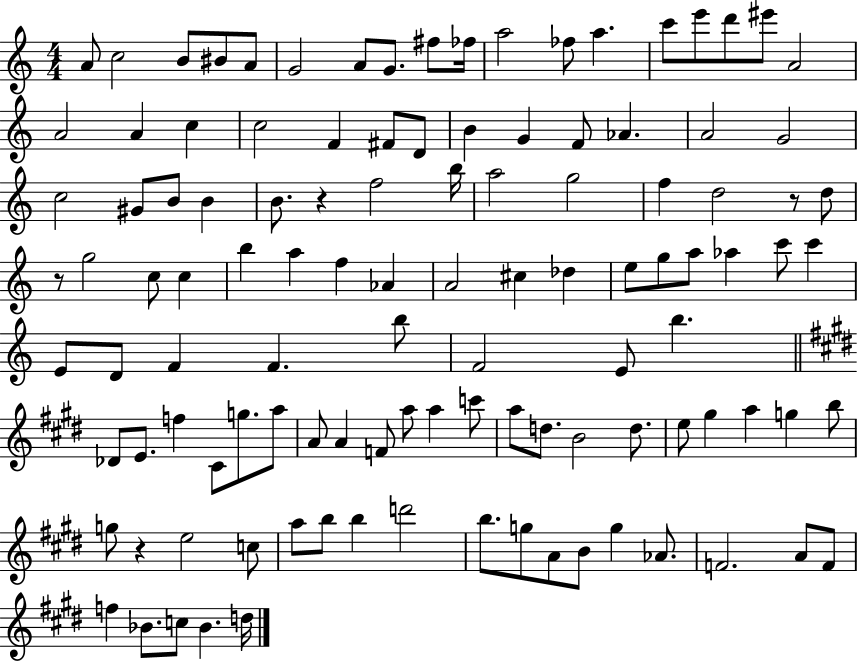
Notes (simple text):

A4/e C5/h B4/e B#4/e A4/e G4/h A4/e G4/e. F#5/e Fb5/s A5/h Fb5/e A5/q. C6/e E6/e D6/e E#6/e A4/h A4/h A4/q C5/q C5/h F4/q F#4/e D4/e B4/q G4/q F4/e Ab4/q. A4/h G4/h C5/h G#4/e B4/e B4/q B4/e. R/q F5/h B5/s A5/h G5/h F5/q D5/h R/e D5/e R/e G5/h C5/e C5/q B5/q A5/q F5/q Ab4/q A4/h C#5/q Db5/q E5/e G5/e A5/e Ab5/q C6/e C6/q E4/e D4/e F4/q F4/q. B5/e F4/h E4/e B5/q. Db4/e E4/e. F5/q C#4/e G5/e. A5/e A4/e A4/q F4/e A5/e A5/q C6/e A5/e D5/e. B4/h D5/e. E5/e G#5/q A5/q G5/q B5/e G5/e R/q E5/h C5/e A5/e B5/e B5/q D6/h B5/e. G5/e A4/e B4/e G5/q Ab4/e. F4/h. A4/e F4/e F5/q Bb4/e. C5/e Bb4/q. D5/s